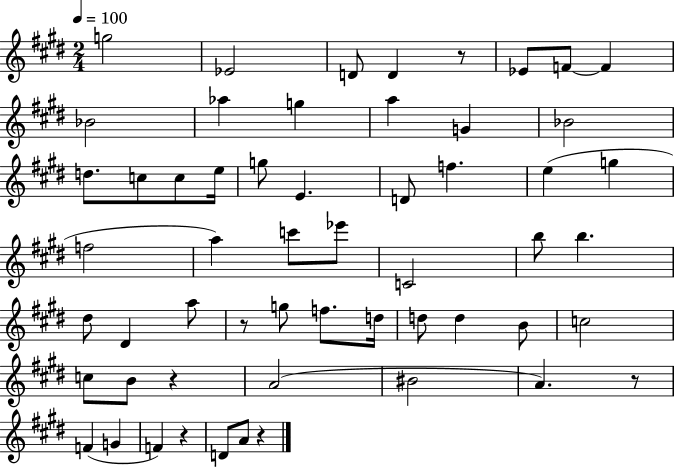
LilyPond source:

{
  \clef treble
  \numericTimeSignature
  \time 2/4
  \key e \major
  \tempo 4 = 100
  g''2 | ees'2 | d'8 d'4 r8 | ees'8 f'8~ f'4 | \break bes'2 | aes''4 g''4 | a''4 g'4 | bes'2 | \break d''8. c''8 c''8 e''16 | g''8 e'4. | d'8 f''4. | e''4( g''4 | \break f''2 | a''4) c'''8 ees'''8 | c'2 | b''8 b''4. | \break dis''8 dis'4 a''8 | r8 g''8 f''8. d''16 | d''8 d''4 b'8 | c''2 | \break c''8 b'8 r4 | a'2( | bis'2 | a'4.) r8 | \break f'4( g'4 | f'4) r4 | d'8 a'8 r4 | \bar "|."
}